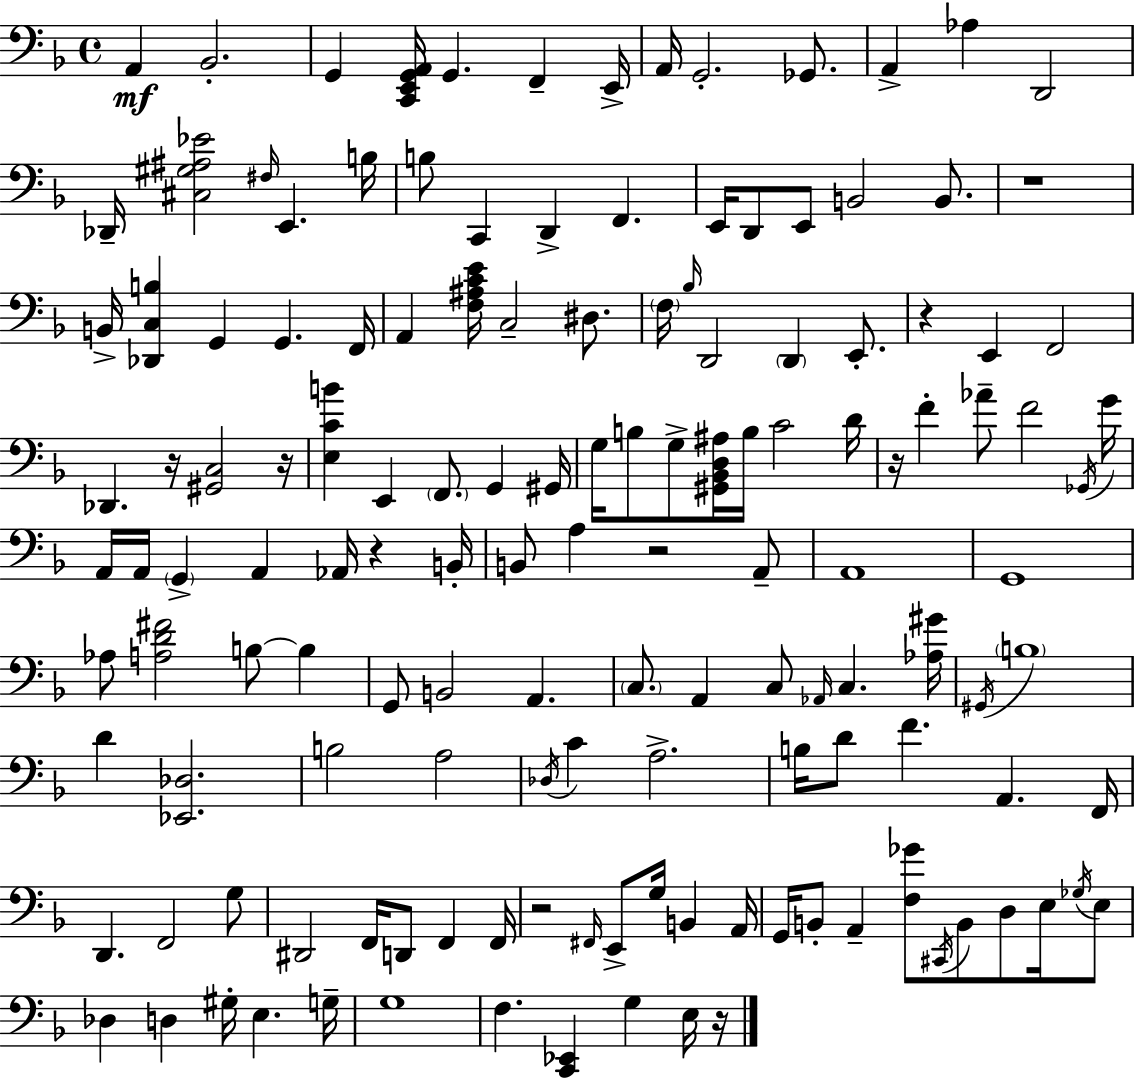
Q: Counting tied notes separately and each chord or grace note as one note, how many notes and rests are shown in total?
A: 142